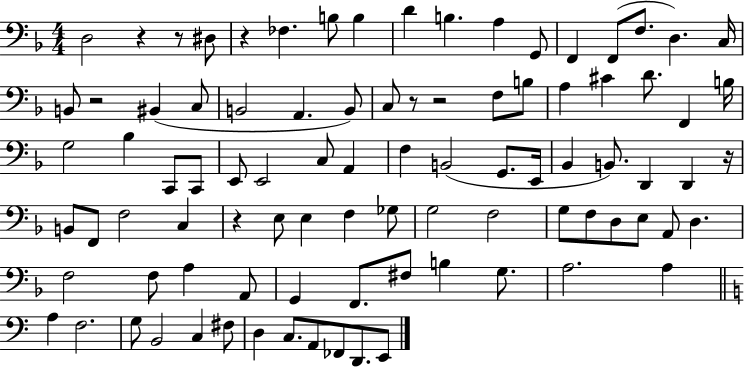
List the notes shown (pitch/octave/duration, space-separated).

D3/h R/q R/e D#3/e R/q Fb3/q. B3/e B3/q D4/q B3/q. A3/q G2/e F2/q F2/e F3/e. D3/q. C3/s B2/e R/h B#2/q C3/e B2/h A2/q. B2/e C3/e R/e R/h F3/e B3/e A3/q C#4/q D4/e. F2/q B3/s G3/h Bb3/q C2/e C2/e E2/e E2/h C3/e A2/q F3/q B2/h G2/e. E2/s Bb2/q B2/e. D2/q D2/q R/s B2/e F2/e F3/h C3/q R/q E3/e E3/q F3/q Gb3/e G3/h F3/h G3/e F3/e D3/e E3/e A2/e D3/q. F3/h F3/e A3/q A2/e G2/q F2/e. F#3/e B3/q G3/e. A3/h. A3/q A3/q F3/h. G3/e B2/h C3/q F#3/e D3/q C3/e. A2/e Fb2/e D2/e. E2/e